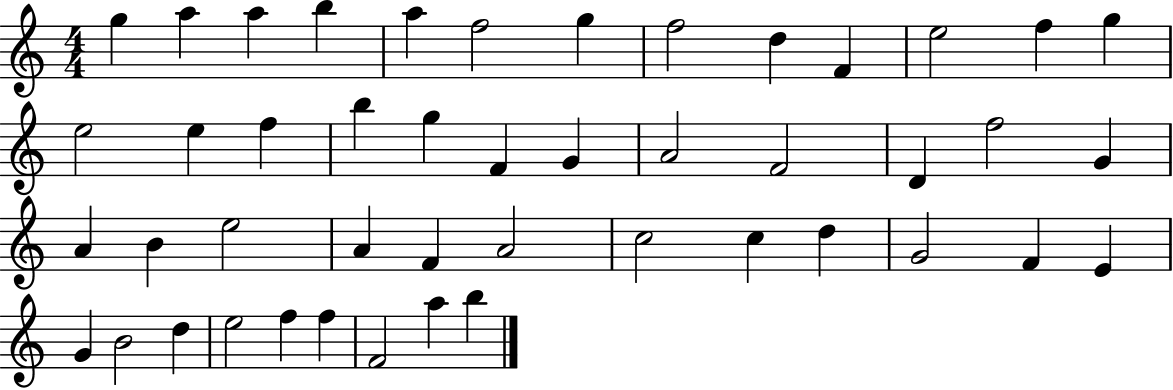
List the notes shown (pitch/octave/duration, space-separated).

G5/q A5/q A5/q B5/q A5/q F5/h G5/q F5/h D5/q F4/q E5/h F5/q G5/q E5/h E5/q F5/q B5/q G5/q F4/q G4/q A4/h F4/h D4/q F5/h G4/q A4/q B4/q E5/h A4/q F4/q A4/h C5/h C5/q D5/q G4/h F4/q E4/q G4/q B4/h D5/q E5/h F5/q F5/q F4/h A5/q B5/q